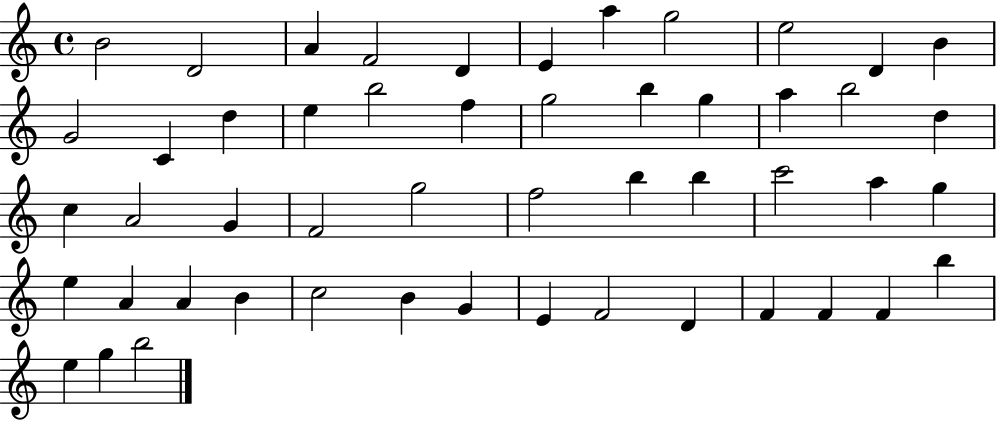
{
  \clef treble
  \time 4/4
  \defaultTimeSignature
  \key c \major
  b'2 d'2 | a'4 f'2 d'4 | e'4 a''4 g''2 | e''2 d'4 b'4 | \break g'2 c'4 d''4 | e''4 b''2 f''4 | g''2 b''4 g''4 | a''4 b''2 d''4 | \break c''4 a'2 g'4 | f'2 g''2 | f''2 b''4 b''4 | c'''2 a''4 g''4 | \break e''4 a'4 a'4 b'4 | c''2 b'4 g'4 | e'4 f'2 d'4 | f'4 f'4 f'4 b''4 | \break e''4 g''4 b''2 | \bar "|."
}